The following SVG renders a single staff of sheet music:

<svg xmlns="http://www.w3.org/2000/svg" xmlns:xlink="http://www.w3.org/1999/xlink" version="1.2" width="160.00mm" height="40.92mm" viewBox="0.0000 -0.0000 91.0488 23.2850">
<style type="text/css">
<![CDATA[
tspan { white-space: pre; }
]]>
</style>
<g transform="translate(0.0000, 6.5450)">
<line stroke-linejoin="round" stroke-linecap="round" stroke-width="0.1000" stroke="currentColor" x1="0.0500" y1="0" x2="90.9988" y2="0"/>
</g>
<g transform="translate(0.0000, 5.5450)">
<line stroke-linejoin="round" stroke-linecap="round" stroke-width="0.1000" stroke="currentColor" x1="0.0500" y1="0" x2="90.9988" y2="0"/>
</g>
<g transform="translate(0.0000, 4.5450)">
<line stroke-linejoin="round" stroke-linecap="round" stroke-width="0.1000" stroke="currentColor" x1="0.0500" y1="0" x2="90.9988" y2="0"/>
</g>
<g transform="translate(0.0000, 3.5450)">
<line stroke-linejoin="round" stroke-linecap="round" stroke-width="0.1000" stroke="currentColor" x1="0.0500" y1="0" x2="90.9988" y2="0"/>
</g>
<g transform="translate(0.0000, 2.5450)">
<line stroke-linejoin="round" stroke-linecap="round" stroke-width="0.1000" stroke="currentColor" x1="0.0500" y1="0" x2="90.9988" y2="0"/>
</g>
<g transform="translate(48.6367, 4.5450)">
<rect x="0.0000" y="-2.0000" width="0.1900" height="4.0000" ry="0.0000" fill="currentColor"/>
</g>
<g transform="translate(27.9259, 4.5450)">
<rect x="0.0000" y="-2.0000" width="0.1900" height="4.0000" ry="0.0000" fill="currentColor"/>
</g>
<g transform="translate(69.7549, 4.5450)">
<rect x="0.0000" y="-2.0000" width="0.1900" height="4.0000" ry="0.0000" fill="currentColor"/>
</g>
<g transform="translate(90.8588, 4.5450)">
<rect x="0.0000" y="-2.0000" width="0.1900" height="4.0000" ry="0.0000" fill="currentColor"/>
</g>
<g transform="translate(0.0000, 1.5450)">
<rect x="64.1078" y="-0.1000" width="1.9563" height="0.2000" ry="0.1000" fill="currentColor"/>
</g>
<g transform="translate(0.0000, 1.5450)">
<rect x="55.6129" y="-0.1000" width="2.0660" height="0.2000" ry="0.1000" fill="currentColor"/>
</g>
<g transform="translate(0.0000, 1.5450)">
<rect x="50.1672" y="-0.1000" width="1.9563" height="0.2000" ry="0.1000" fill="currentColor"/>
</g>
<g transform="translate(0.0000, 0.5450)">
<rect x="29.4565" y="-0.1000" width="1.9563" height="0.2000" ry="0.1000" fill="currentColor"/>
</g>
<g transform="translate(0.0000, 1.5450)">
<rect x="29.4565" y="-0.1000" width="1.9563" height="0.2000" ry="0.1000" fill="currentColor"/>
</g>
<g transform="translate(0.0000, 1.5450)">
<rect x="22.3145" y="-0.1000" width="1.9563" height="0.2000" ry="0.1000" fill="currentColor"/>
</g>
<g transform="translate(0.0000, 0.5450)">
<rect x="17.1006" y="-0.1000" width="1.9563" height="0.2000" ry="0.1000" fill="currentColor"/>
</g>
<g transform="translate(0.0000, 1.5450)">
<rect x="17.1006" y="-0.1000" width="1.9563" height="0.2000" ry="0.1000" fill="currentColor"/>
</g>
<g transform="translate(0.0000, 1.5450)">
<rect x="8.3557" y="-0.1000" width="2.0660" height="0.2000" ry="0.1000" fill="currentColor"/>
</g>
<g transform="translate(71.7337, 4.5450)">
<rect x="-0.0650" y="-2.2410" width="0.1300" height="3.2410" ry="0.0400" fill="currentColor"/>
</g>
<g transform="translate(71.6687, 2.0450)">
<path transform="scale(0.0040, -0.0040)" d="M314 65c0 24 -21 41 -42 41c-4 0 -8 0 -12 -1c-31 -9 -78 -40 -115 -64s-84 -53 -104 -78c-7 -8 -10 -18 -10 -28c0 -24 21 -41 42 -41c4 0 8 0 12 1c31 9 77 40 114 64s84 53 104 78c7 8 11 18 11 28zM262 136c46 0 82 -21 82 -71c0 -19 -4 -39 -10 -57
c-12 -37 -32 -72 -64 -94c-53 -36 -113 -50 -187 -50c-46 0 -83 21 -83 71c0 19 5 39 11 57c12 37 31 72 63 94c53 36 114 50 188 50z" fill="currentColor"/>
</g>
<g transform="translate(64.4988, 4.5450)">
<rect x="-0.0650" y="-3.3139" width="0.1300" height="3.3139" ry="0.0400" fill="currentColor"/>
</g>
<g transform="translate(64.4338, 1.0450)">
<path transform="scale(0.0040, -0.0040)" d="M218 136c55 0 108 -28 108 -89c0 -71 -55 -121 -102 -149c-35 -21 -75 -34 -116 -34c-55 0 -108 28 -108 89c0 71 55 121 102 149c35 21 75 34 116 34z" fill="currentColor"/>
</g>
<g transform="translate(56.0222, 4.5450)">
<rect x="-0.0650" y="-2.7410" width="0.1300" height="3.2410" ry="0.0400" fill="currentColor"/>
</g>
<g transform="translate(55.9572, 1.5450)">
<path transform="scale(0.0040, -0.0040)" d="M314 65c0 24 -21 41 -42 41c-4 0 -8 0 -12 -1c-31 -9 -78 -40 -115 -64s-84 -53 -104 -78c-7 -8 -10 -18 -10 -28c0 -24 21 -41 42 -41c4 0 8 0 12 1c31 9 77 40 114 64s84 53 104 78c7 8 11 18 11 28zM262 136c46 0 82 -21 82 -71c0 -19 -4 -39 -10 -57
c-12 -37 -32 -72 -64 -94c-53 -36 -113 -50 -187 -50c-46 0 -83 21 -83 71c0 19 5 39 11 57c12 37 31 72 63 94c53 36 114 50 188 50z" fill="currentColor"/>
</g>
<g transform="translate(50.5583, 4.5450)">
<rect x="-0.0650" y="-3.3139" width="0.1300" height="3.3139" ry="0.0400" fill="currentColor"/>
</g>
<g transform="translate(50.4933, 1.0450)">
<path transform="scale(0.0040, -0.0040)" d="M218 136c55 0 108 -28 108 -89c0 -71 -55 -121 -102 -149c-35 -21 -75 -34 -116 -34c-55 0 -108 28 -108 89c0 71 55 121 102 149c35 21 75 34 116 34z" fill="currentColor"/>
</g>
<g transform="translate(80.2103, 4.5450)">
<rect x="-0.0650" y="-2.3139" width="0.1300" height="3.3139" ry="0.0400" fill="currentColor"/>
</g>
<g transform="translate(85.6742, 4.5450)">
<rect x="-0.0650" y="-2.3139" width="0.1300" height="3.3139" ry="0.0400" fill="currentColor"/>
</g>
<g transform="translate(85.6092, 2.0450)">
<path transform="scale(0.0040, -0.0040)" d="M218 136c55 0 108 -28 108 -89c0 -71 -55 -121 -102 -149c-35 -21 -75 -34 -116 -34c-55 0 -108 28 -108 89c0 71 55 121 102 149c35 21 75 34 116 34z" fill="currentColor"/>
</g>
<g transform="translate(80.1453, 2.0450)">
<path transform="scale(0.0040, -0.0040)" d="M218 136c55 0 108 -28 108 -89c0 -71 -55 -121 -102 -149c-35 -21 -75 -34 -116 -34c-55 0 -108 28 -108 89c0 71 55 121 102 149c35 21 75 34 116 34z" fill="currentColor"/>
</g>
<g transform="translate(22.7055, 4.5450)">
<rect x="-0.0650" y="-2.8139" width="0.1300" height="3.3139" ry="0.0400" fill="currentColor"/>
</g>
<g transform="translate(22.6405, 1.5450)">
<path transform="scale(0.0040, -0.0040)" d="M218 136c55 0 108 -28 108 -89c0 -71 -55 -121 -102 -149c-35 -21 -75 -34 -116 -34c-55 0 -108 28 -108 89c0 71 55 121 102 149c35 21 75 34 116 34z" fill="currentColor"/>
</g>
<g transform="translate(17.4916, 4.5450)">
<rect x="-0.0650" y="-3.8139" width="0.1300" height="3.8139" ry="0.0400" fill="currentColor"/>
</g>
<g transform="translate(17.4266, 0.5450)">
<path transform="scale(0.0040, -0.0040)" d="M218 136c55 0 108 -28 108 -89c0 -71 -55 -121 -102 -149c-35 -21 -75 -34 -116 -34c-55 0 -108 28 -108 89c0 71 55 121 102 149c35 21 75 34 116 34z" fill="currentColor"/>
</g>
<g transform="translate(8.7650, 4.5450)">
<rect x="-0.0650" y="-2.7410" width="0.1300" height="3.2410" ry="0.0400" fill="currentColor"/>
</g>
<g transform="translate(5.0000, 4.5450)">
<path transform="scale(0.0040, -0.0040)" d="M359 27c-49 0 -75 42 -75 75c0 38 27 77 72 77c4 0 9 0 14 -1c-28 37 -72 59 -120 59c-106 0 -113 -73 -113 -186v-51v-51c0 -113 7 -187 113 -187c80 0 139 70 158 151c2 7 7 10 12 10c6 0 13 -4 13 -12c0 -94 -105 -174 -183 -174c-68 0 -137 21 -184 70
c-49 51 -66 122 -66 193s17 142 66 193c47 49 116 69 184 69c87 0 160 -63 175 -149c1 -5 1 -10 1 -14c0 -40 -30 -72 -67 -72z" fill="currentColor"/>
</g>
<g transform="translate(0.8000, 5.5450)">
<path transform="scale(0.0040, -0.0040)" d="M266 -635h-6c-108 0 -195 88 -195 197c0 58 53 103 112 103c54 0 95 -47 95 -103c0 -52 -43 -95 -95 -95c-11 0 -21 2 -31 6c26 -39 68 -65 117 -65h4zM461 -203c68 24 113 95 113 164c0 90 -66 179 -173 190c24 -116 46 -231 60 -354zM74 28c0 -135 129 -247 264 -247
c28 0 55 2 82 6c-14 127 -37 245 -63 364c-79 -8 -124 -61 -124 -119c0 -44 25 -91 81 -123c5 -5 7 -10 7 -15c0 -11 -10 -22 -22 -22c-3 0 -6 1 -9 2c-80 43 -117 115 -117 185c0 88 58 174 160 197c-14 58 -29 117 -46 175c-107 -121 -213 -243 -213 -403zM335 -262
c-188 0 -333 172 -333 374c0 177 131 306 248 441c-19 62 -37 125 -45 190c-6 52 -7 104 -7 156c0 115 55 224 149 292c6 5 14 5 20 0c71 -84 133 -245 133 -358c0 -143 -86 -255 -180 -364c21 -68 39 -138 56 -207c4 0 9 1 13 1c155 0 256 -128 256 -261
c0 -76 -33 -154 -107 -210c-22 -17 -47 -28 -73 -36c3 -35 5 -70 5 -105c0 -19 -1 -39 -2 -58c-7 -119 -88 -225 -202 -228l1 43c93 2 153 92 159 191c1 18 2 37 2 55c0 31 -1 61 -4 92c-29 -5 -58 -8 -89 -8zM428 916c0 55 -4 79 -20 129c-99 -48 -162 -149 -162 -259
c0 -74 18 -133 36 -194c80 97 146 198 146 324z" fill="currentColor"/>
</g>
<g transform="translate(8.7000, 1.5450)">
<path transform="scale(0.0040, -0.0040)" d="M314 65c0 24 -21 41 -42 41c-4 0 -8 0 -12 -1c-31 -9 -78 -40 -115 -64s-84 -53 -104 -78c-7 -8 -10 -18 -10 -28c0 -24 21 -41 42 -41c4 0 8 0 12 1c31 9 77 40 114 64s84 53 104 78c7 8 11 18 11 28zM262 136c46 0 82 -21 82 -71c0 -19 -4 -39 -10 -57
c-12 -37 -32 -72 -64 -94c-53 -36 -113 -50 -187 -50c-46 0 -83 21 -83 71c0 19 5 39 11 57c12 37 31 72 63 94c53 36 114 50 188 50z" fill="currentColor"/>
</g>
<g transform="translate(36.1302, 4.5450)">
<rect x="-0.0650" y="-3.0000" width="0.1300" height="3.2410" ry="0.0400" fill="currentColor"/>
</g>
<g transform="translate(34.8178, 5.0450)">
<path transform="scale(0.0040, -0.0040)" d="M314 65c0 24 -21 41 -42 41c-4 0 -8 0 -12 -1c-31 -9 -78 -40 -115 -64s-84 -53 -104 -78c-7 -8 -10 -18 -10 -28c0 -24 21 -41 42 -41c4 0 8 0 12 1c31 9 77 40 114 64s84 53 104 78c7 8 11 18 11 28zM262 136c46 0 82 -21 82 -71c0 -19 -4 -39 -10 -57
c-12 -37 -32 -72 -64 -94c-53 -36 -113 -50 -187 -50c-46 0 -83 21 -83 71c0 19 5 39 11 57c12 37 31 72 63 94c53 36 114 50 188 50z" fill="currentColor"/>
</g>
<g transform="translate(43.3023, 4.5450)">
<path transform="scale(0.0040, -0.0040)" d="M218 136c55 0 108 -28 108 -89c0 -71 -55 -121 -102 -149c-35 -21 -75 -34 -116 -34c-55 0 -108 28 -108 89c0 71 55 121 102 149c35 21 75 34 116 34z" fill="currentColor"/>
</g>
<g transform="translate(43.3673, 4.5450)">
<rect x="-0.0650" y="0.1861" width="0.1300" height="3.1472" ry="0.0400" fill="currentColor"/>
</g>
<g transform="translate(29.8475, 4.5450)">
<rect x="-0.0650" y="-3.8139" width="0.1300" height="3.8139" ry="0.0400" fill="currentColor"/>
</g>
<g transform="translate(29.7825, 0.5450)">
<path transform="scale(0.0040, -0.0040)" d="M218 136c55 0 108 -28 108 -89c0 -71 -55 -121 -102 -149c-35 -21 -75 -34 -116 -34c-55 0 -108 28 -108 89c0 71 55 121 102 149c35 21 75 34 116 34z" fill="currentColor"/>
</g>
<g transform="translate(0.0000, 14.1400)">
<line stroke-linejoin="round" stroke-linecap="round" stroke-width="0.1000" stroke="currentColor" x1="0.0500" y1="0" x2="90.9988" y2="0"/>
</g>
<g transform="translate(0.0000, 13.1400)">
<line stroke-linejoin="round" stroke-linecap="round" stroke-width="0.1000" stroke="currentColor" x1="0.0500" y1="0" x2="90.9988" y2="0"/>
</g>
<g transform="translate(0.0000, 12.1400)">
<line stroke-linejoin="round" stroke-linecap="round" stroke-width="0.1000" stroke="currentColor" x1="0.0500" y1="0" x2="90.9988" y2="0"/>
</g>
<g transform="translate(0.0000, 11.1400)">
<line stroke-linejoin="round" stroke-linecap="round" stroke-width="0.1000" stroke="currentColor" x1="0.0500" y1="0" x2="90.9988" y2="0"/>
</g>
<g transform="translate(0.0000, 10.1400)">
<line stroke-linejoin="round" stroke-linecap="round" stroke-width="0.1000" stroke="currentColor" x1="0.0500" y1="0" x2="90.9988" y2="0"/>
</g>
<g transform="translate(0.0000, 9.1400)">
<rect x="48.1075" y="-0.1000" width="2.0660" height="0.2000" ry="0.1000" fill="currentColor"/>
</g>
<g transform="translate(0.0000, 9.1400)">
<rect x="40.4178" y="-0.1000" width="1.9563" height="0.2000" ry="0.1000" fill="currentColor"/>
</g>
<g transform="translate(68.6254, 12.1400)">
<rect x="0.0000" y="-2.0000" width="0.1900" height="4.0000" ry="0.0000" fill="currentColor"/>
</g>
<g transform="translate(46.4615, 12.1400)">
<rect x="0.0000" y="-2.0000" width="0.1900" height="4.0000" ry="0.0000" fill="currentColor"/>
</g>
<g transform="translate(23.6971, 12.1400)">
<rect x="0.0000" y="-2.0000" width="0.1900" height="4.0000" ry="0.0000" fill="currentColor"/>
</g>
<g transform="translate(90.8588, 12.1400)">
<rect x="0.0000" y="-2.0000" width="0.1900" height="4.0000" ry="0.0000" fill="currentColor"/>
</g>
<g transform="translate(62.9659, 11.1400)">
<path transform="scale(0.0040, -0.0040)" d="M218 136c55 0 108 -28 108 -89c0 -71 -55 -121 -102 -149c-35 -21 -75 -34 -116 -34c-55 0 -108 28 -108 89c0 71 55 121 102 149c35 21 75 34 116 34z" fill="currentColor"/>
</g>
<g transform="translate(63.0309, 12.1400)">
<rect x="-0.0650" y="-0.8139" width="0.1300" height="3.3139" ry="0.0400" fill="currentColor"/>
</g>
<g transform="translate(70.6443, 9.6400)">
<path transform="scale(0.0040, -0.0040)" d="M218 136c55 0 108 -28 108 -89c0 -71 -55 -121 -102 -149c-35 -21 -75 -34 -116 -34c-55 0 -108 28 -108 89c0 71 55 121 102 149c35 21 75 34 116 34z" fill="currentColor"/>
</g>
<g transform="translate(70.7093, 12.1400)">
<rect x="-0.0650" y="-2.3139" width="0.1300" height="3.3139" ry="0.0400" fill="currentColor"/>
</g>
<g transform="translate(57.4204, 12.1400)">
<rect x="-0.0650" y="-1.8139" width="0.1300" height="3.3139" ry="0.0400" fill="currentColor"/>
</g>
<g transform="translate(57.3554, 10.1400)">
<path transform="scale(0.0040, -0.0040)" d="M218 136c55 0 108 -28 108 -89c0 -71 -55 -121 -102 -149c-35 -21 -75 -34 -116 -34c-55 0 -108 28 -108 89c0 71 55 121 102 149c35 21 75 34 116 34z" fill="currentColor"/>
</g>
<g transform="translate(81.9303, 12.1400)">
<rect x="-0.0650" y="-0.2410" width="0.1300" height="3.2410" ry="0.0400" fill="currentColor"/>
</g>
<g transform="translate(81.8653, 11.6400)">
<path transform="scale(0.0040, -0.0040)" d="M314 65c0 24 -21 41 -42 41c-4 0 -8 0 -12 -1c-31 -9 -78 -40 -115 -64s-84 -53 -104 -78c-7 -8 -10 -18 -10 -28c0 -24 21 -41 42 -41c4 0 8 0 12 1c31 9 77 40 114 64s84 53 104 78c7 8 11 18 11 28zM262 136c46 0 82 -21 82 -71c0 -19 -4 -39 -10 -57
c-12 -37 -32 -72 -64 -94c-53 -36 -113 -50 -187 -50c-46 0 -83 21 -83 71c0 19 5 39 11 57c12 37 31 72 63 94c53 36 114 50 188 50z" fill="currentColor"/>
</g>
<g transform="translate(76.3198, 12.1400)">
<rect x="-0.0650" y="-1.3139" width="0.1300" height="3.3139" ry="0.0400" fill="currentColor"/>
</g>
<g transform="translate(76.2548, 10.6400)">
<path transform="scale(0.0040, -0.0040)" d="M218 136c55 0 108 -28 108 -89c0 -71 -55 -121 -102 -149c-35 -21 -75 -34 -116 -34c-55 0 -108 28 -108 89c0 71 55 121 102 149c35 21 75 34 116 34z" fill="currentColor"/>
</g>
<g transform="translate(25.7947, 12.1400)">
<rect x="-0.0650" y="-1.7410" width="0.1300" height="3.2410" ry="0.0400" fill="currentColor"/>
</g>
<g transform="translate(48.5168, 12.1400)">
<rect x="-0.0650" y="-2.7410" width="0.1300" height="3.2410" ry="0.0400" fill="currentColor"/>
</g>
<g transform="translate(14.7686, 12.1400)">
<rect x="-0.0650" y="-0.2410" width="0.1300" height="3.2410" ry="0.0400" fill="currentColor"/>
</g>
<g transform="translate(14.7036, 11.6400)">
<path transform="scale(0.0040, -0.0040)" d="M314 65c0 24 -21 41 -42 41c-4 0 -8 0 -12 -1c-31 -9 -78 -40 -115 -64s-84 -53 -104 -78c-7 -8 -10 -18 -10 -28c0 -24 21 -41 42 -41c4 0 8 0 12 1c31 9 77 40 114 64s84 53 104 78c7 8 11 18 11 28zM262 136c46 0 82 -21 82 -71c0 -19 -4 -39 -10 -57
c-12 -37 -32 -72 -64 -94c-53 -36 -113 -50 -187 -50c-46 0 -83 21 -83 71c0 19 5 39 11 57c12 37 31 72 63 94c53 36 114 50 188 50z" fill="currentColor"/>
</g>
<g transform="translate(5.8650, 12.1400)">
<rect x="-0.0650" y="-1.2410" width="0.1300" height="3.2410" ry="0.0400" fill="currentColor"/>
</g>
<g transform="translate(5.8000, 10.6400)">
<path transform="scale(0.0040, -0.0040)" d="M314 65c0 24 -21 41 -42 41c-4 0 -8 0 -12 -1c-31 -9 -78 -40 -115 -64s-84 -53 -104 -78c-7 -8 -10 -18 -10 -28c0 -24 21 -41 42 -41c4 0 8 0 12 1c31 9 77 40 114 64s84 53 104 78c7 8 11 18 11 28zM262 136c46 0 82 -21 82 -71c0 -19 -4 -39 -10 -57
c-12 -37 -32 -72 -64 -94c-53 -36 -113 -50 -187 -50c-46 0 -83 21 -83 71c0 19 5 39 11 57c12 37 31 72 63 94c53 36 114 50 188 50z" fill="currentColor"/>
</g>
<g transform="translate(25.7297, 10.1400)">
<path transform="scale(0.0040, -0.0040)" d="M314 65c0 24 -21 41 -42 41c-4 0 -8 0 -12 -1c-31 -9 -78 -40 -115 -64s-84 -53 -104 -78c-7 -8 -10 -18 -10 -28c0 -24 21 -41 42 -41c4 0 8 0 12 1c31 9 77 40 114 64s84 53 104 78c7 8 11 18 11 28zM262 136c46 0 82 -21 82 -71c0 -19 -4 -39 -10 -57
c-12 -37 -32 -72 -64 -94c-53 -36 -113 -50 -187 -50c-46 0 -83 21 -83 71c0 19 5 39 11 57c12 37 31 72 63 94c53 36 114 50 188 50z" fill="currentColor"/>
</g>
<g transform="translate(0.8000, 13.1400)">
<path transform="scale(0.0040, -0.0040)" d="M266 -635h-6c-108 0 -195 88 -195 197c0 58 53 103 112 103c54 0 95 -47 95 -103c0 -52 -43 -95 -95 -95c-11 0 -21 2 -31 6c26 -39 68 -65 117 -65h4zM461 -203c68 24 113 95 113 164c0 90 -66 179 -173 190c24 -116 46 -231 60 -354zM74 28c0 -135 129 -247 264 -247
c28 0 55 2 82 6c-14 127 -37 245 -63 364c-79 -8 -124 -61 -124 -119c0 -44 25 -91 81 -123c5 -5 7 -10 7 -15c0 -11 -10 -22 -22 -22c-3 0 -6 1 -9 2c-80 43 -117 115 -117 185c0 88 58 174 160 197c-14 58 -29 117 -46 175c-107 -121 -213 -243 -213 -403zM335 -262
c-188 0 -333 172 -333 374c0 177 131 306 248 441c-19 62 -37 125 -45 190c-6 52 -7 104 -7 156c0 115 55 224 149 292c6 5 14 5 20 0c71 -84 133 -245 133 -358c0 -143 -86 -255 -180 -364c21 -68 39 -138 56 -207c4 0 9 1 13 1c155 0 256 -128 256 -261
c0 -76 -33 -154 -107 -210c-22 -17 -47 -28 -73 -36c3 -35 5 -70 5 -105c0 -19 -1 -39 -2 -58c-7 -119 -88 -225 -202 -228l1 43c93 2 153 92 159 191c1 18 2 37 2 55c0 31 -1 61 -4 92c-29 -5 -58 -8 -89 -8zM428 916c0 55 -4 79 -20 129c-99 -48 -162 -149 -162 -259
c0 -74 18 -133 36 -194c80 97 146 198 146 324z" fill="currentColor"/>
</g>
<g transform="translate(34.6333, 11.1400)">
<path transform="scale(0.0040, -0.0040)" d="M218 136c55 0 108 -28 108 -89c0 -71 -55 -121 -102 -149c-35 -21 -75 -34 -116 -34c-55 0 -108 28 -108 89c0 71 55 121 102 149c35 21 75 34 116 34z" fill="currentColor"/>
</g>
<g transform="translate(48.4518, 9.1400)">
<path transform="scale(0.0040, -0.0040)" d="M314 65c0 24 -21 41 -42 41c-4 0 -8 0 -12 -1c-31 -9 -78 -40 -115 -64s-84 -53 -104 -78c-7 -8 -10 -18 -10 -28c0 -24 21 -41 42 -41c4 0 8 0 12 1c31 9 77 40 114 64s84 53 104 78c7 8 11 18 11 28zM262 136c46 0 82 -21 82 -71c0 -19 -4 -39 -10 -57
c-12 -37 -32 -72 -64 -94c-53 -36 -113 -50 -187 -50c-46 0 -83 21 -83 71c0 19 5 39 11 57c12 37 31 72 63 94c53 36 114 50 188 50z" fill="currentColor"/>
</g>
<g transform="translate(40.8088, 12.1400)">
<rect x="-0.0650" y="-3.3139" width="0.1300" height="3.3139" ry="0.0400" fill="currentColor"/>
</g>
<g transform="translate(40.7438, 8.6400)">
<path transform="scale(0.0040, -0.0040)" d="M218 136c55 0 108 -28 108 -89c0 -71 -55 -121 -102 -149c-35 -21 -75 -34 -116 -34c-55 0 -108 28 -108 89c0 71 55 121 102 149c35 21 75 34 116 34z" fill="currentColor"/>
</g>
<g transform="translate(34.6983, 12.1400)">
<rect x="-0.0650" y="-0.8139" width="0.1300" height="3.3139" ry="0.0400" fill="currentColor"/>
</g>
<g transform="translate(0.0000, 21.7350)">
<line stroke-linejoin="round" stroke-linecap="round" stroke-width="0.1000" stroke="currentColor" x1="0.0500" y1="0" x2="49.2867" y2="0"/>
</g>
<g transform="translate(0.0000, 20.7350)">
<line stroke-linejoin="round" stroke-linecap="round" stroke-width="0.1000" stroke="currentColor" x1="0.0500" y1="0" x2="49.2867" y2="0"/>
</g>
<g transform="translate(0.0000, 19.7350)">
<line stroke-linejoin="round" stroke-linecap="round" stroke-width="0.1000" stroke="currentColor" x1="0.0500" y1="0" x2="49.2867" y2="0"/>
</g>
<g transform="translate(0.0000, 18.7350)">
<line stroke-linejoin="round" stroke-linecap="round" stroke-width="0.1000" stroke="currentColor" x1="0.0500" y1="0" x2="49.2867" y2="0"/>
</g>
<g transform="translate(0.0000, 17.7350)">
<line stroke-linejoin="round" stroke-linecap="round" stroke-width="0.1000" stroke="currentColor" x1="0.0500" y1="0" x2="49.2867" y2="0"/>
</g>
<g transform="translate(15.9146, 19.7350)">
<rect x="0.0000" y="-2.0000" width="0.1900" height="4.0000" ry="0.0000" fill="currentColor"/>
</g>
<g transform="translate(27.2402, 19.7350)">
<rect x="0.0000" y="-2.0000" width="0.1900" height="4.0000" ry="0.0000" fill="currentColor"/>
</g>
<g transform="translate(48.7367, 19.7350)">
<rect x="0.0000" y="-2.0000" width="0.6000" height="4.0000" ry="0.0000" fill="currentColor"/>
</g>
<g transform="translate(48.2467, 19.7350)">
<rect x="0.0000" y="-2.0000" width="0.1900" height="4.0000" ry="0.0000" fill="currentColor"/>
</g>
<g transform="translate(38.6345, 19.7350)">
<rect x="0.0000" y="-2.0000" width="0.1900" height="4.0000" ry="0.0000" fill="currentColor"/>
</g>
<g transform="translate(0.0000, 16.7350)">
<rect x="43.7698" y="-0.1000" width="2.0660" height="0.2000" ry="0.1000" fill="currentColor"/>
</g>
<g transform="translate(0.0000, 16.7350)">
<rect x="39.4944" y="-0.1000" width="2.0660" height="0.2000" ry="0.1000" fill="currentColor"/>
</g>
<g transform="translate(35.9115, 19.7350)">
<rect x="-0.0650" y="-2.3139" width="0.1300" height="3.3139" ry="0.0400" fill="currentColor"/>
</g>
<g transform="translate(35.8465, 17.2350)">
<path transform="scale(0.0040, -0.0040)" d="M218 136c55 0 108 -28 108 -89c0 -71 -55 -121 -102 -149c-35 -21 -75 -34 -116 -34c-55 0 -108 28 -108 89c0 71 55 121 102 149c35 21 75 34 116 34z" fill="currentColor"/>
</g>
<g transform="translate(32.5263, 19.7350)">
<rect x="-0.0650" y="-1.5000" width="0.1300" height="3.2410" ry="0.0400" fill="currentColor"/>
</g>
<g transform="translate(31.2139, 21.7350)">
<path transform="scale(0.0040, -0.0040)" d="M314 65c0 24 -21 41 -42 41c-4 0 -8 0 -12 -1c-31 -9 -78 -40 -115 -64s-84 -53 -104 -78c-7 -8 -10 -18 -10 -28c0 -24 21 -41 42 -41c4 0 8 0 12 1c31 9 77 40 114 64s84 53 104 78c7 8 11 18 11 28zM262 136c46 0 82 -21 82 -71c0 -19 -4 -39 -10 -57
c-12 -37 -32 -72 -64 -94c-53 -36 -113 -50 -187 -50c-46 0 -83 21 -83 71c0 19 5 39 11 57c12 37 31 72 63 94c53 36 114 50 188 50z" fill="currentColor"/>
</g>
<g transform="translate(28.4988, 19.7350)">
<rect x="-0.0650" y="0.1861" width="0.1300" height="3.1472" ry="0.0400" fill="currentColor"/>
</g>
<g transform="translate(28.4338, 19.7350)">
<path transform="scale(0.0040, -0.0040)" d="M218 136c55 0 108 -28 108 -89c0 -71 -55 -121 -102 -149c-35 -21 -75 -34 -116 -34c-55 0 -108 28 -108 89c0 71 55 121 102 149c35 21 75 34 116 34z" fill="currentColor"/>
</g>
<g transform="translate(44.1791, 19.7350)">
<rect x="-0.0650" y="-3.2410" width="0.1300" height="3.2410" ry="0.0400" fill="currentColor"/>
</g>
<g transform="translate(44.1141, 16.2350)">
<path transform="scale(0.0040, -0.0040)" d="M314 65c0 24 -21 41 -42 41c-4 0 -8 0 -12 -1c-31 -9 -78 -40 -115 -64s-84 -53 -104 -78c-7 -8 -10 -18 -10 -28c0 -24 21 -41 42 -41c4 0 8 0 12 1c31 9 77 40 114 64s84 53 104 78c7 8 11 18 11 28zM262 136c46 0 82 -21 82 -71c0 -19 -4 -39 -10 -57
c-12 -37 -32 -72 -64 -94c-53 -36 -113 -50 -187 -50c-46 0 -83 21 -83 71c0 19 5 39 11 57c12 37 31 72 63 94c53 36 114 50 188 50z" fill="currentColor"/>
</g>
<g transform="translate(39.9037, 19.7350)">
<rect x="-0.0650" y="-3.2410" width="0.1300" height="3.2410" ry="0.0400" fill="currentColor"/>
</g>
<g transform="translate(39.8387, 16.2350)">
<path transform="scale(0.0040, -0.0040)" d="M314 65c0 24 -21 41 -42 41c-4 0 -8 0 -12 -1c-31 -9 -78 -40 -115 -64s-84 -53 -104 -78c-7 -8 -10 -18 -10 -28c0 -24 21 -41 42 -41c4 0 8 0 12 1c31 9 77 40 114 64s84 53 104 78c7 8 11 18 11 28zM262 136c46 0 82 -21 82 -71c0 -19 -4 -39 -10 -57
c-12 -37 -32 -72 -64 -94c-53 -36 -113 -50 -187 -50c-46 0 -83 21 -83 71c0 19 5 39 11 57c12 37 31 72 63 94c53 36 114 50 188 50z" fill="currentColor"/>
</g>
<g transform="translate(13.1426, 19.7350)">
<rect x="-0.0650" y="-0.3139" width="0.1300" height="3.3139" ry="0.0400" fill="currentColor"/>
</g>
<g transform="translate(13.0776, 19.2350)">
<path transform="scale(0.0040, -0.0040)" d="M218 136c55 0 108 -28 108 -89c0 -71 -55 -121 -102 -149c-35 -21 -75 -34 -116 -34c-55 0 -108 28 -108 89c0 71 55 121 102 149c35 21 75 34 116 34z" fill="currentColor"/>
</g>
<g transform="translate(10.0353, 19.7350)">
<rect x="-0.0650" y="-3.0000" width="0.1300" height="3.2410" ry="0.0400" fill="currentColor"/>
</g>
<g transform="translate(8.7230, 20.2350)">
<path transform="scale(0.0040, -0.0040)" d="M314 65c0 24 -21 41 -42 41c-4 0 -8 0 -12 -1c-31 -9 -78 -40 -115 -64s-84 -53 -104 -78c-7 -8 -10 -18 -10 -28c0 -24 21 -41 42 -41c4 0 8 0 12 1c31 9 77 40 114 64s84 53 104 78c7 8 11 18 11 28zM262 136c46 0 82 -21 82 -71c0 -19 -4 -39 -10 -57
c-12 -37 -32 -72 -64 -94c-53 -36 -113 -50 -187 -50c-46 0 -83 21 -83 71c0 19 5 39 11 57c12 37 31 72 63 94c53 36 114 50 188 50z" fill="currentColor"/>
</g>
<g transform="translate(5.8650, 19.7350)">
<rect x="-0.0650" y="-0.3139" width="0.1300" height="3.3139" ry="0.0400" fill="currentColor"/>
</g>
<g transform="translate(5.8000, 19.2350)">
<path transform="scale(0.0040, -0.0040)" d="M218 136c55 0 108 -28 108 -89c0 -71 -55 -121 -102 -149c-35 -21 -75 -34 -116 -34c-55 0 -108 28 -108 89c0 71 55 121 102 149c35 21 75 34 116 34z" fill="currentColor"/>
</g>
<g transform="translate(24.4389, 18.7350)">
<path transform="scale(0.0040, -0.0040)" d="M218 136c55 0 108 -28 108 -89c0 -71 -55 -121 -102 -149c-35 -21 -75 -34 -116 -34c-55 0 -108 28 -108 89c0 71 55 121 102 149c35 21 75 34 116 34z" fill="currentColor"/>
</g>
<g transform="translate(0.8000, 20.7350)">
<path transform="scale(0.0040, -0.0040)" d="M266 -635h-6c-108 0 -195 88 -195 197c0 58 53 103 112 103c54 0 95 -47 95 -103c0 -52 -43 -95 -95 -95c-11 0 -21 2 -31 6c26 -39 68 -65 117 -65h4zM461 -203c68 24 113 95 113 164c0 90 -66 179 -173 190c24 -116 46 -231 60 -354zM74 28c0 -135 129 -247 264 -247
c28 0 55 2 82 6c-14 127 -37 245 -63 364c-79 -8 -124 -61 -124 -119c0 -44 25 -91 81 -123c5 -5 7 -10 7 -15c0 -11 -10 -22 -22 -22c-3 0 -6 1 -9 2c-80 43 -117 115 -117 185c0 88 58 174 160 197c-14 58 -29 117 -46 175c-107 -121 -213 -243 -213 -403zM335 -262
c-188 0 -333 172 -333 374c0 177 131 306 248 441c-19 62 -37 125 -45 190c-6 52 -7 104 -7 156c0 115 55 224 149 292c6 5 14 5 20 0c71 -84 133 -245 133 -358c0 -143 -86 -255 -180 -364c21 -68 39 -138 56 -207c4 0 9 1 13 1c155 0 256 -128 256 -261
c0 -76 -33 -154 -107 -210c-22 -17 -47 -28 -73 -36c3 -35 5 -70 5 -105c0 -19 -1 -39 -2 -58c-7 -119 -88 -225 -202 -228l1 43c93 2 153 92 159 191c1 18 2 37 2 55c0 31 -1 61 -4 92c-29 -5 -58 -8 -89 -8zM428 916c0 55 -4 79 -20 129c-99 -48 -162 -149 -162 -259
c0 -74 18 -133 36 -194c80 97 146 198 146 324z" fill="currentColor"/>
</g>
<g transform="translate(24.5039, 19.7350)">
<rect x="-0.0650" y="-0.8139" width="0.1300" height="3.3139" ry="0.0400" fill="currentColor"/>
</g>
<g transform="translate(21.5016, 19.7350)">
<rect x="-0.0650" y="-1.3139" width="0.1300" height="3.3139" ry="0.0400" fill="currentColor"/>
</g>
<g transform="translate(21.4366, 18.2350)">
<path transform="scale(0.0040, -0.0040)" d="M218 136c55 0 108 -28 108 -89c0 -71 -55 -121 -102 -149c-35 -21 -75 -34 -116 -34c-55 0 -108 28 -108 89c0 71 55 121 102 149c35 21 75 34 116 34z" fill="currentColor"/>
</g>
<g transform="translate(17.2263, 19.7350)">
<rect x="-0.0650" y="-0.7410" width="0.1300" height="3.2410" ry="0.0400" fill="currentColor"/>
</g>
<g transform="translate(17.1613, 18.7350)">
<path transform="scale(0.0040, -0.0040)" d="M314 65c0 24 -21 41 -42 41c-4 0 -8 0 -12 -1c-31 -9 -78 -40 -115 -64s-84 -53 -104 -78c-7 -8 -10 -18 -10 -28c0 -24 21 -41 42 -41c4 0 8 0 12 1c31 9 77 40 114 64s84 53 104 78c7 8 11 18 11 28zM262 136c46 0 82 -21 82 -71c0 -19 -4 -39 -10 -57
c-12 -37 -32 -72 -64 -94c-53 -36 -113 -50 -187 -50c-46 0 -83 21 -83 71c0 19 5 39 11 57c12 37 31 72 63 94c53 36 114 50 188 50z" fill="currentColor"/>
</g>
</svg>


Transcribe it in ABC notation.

X:1
T:
M:C
L:1/8
K:C
a4 c'2 a2 | c'2 A4 B2 | b2 a4 b2 | g4 g2 g2 |
e4 c4 | f4 d2 b2 | a4 f2 d2 | g2 e2 c4 |
c2 A4 c2 | d4 e2 d2 | B2 E4 g2 | b4 b4 |]